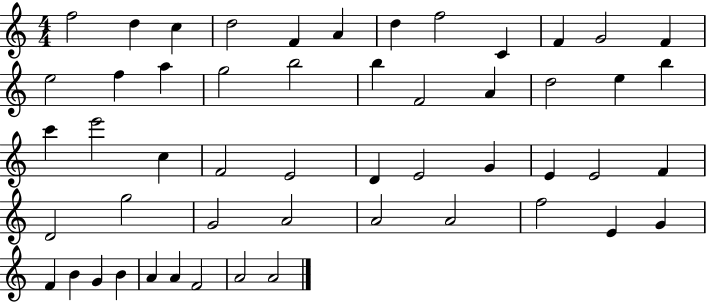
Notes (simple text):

F5/h D5/q C5/q D5/h F4/q A4/q D5/q F5/h C4/q F4/q G4/h F4/q E5/h F5/q A5/q G5/h B5/h B5/q F4/h A4/q D5/h E5/q B5/q C6/q E6/h C5/q F4/h E4/h D4/q E4/h G4/q E4/q E4/h F4/q D4/h G5/h G4/h A4/h A4/h A4/h F5/h E4/q G4/q F4/q B4/q G4/q B4/q A4/q A4/q F4/h A4/h A4/h